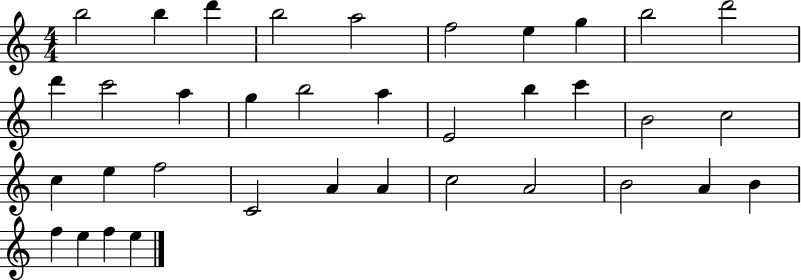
B5/h B5/q D6/q B5/h A5/h F5/h E5/q G5/q B5/h D6/h D6/q C6/h A5/q G5/q B5/h A5/q E4/h B5/q C6/q B4/h C5/h C5/q E5/q F5/h C4/h A4/q A4/q C5/h A4/h B4/h A4/q B4/q F5/q E5/q F5/q E5/q